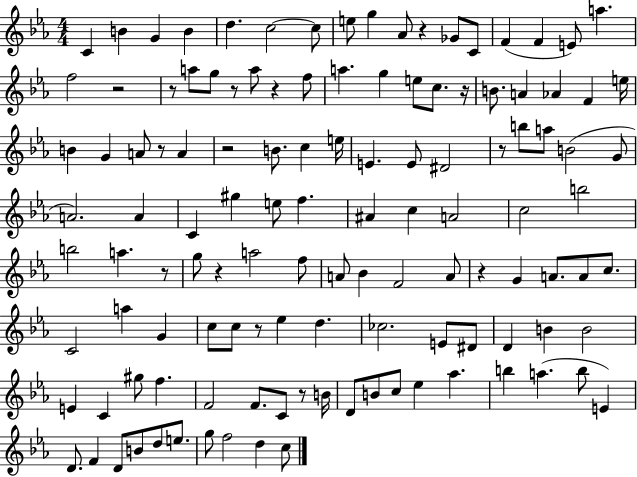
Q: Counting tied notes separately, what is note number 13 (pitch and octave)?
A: F4